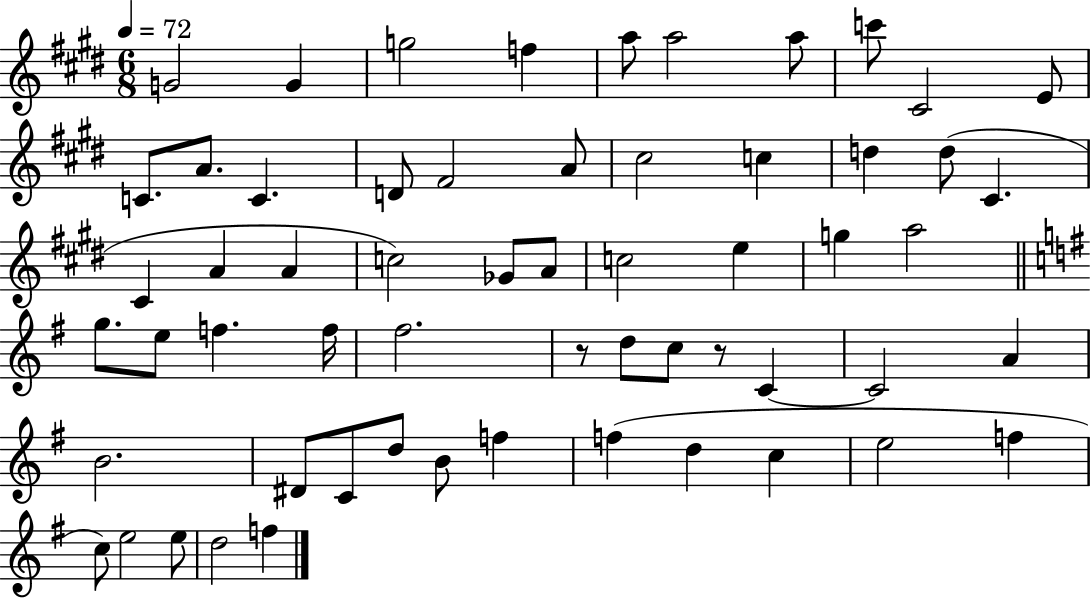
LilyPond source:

{
  \clef treble
  \numericTimeSignature
  \time 6/8
  \key e \major
  \tempo 4 = 72
  g'2 g'4 | g''2 f''4 | a''8 a''2 a''8 | c'''8 cis'2 e'8 | \break c'8. a'8. c'4. | d'8 fis'2 a'8 | cis''2 c''4 | d''4 d''8( cis'4. | \break cis'4 a'4 a'4 | c''2) ges'8 a'8 | c''2 e''4 | g''4 a''2 | \break \bar "||" \break \key g \major g''8. e''8 f''4. f''16 | fis''2. | r8 d''8 c''8 r8 c'4~ | c'2 a'4 | \break b'2. | dis'8 c'8 d''8 b'8 f''4 | f''4( d''4 c''4 | e''2 f''4 | \break c''8) e''2 e''8 | d''2 f''4 | \bar "|."
}